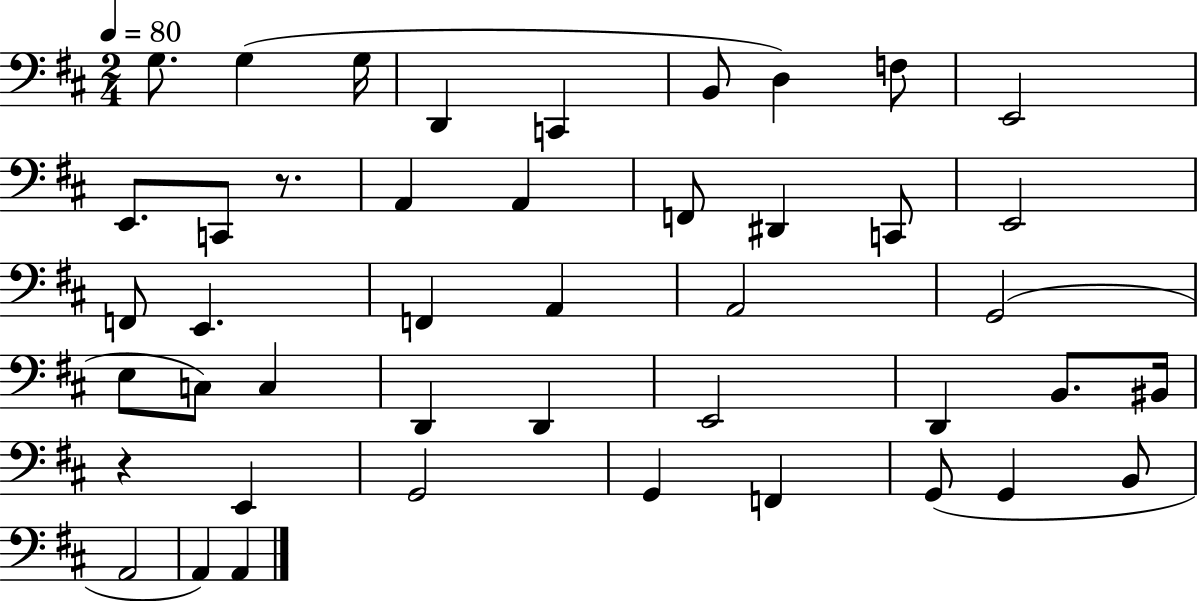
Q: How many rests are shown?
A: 2